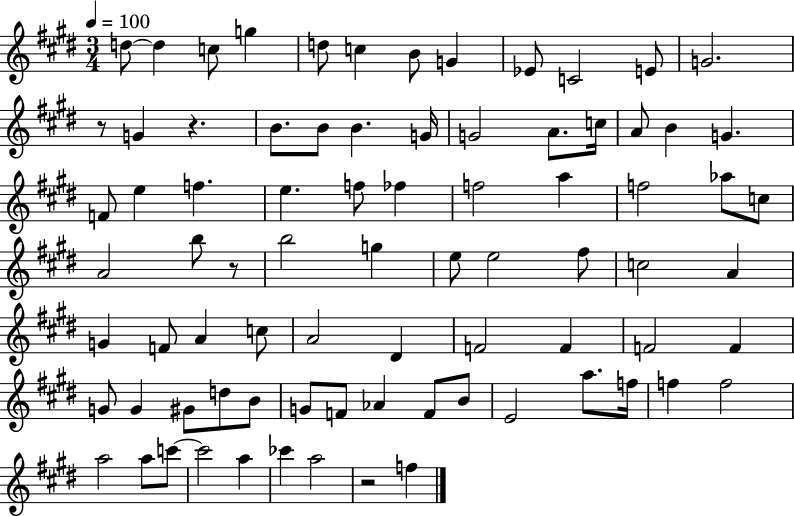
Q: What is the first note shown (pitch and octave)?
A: D5